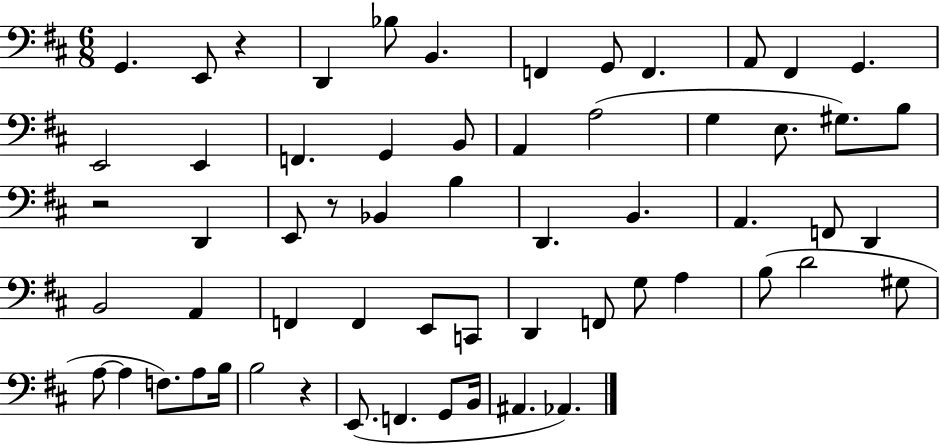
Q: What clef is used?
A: bass